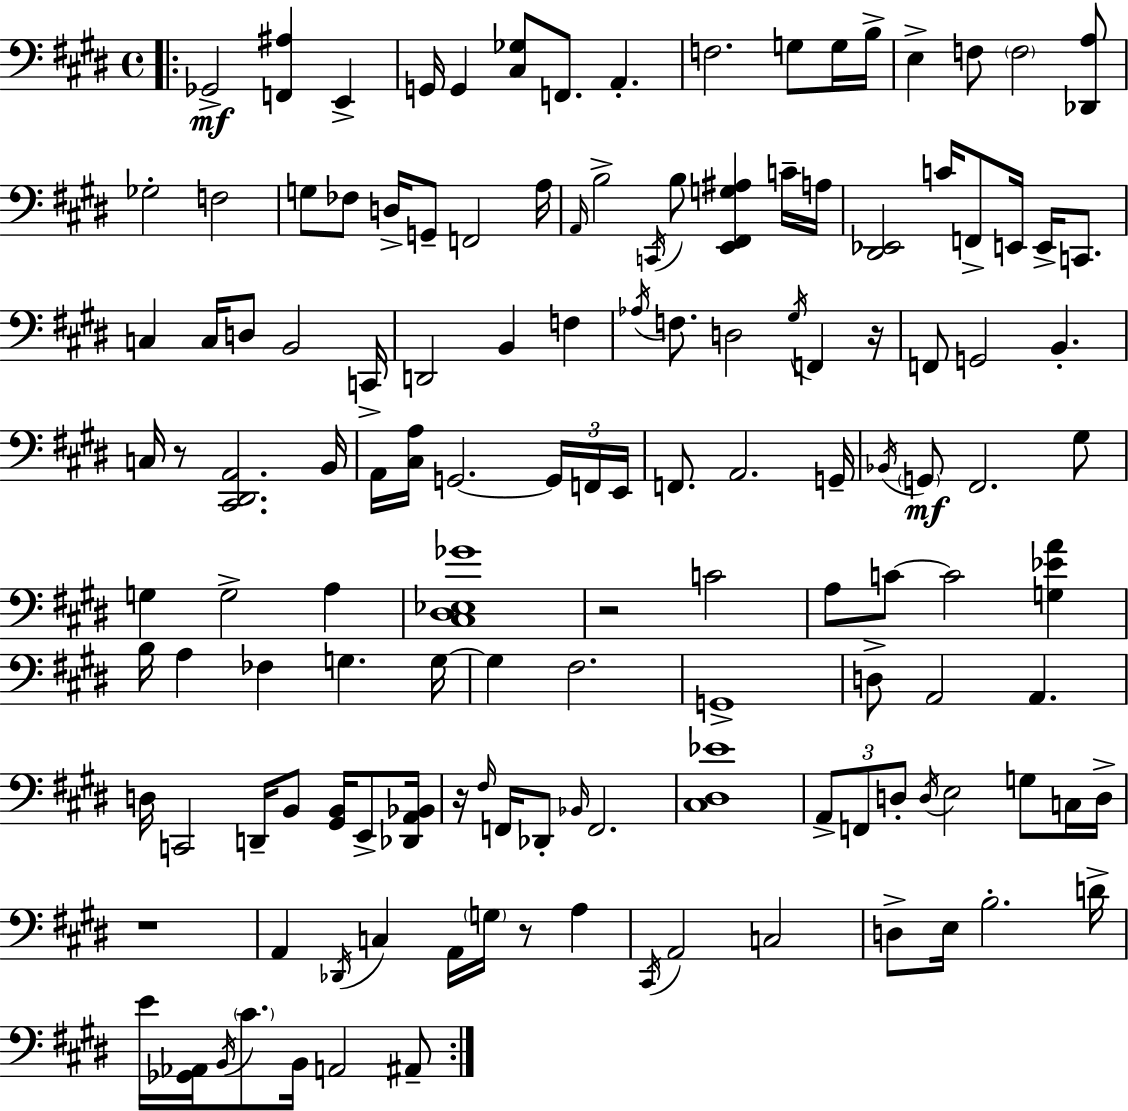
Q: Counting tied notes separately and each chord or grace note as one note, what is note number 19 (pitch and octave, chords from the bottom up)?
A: G3